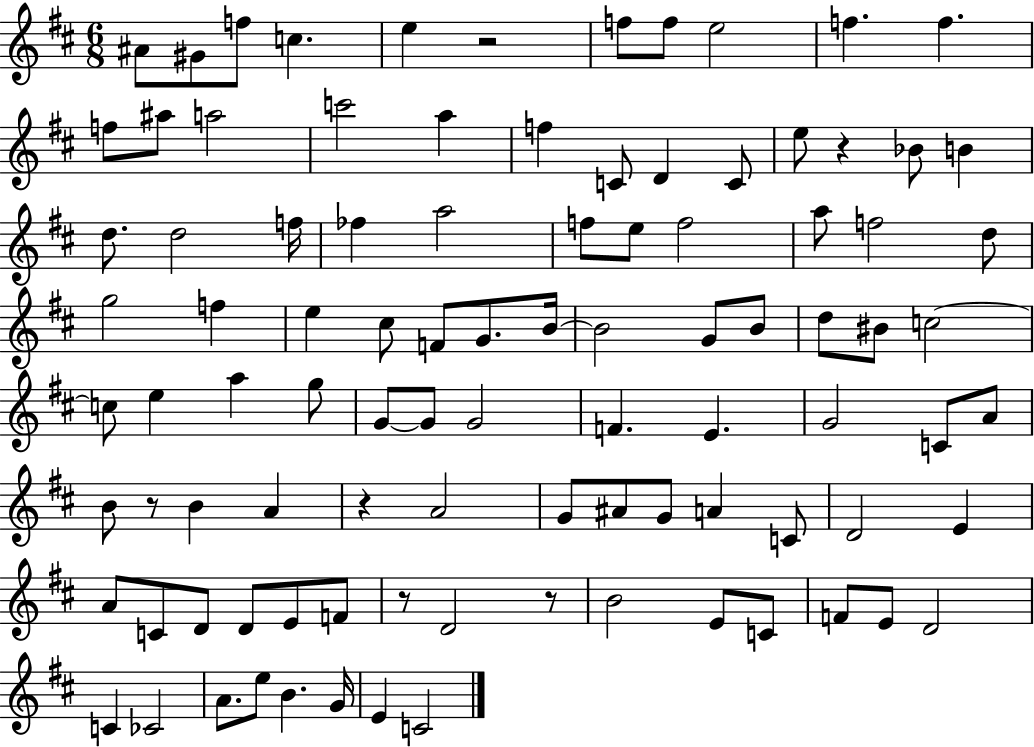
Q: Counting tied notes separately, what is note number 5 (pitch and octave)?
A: E5